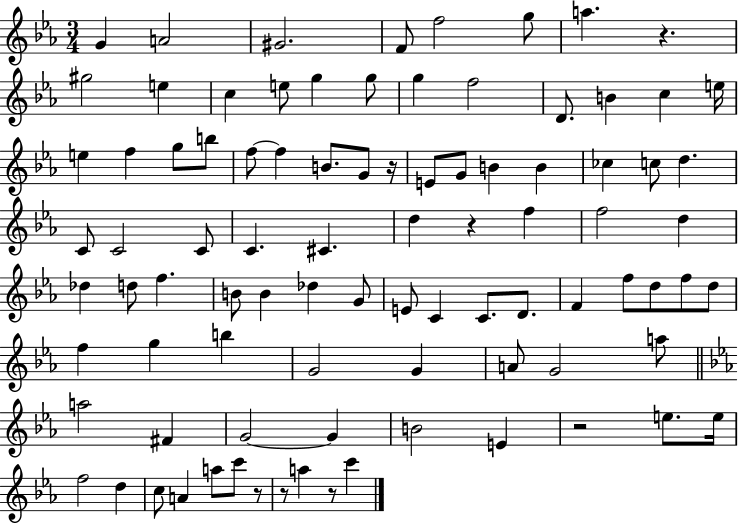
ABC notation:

X:1
T:
M:3/4
L:1/8
K:Eb
G2 =A4 | ^G6 | F f4 g | =a3 z3 |
^g4 =e2 | c2 =e g2 g | g2 f4 | D3/2 =B2 c2 =e/2 |
=e2 f2 g =b | f- f2 =B3/2 G z/2 | =E G =B2 =B2 | _c2 =c d3 |
C C4 C | C3 ^C3 | d2 z2 f2 | f4 d2 |
_d2 =d f3 | =B =B2 _d2 G | =E C2 C3/2 D3/2 | F2 f d f d |
f2 g2 =b2 | G4 G2 | =A G4 =a ||
K:Cm
=a4 ^F2 | G4- G2 | =B4 =E2 | z4 =e3/2 =e/2 |
f4 d2 | c =A2 =a c' z | z =a2 z c'2 |]